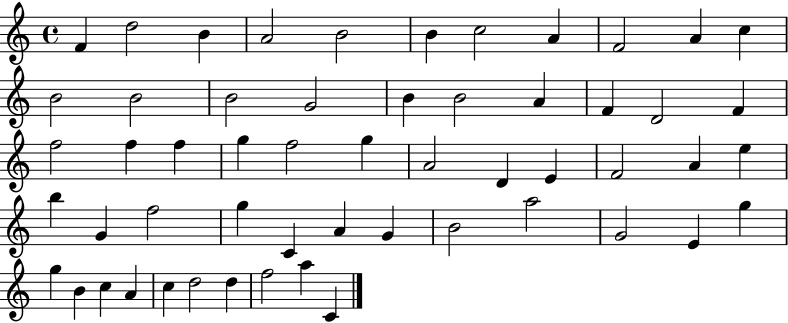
X:1
T:
M:C
L:1/8
K:C
F2 d4 B2 | A4 B4 | B2 c4 A2 | F4 A2 c2 |
B4 B4 | B4 G4 | B2 B4 A2 | F2 D4 F2 |
f4 f2 f2 | g2 f4 g2 | A4 D2 E2 | F4 A2 e2 |
b2 G2 f4 | g2 C2 A2 G2 | B4 a4 | G4 E2 g2 |
g2 B2 c2 A2 | c2 d4 d2 | f4 a2 C2 |]